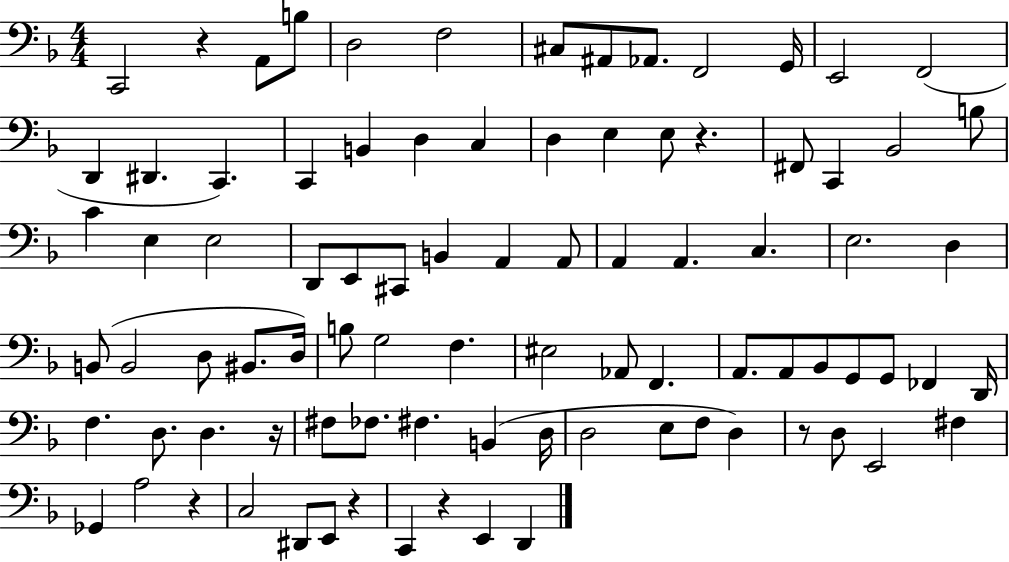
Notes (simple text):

C2/h R/q A2/e B3/e D3/h F3/h C#3/e A#2/e Ab2/e. F2/h G2/s E2/h F2/h D2/q D#2/q. C2/q. C2/q B2/q D3/q C3/q D3/q E3/q E3/e R/q. F#2/e C2/q Bb2/h B3/e C4/q E3/q E3/h D2/e E2/e C#2/e B2/q A2/q A2/e A2/q A2/q. C3/q. E3/h. D3/q B2/e B2/h D3/e B#2/e. D3/s B3/e G3/h F3/q. E#3/h Ab2/e F2/q. A2/e. A2/e Bb2/e G2/e G2/e Fb2/q D2/s F3/q. D3/e. D3/q. R/s F#3/e Fb3/e. F#3/q. B2/q D3/s D3/h E3/e F3/e D3/q R/e D3/e E2/h F#3/q Gb2/q A3/h R/q C3/h D#2/e E2/e R/q C2/q R/q E2/q D2/q